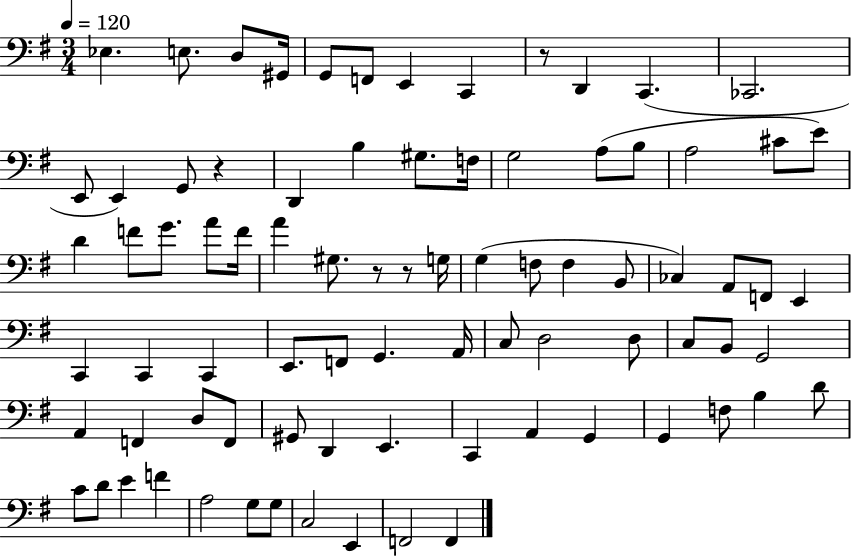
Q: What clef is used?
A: bass